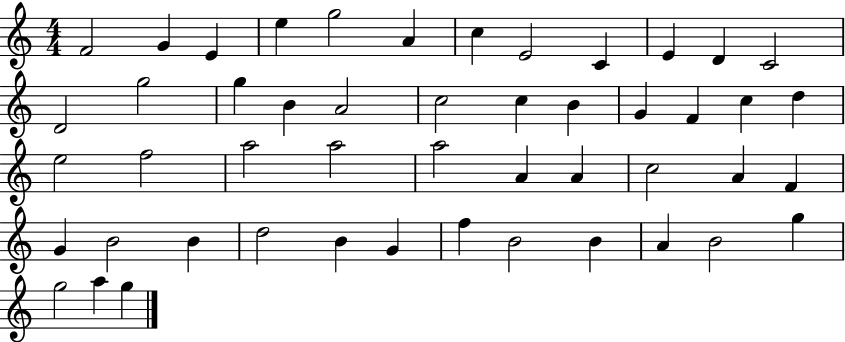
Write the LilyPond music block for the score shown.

{
  \clef treble
  \numericTimeSignature
  \time 4/4
  \key c \major
  f'2 g'4 e'4 | e''4 g''2 a'4 | c''4 e'2 c'4 | e'4 d'4 c'2 | \break d'2 g''2 | g''4 b'4 a'2 | c''2 c''4 b'4 | g'4 f'4 c''4 d''4 | \break e''2 f''2 | a''2 a''2 | a''2 a'4 a'4 | c''2 a'4 f'4 | \break g'4 b'2 b'4 | d''2 b'4 g'4 | f''4 b'2 b'4 | a'4 b'2 g''4 | \break g''2 a''4 g''4 | \bar "|."
}